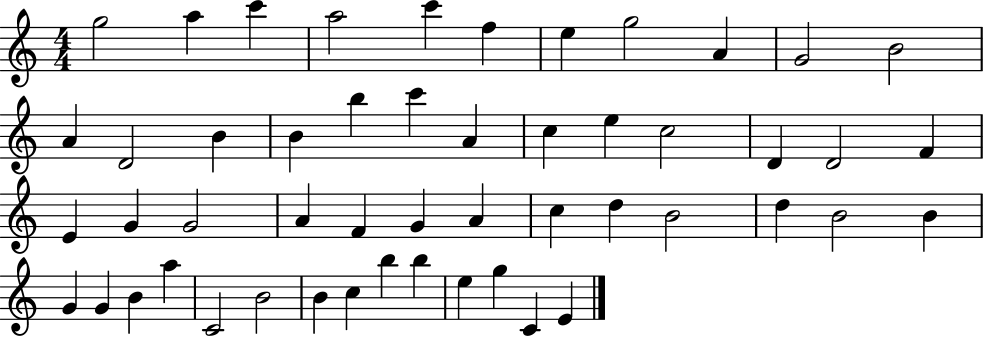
G5/h A5/q C6/q A5/h C6/q F5/q E5/q G5/h A4/q G4/h B4/h A4/q D4/h B4/q B4/q B5/q C6/q A4/q C5/q E5/q C5/h D4/q D4/h F4/q E4/q G4/q G4/h A4/q F4/q G4/q A4/q C5/q D5/q B4/h D5/q B4/h B4/q G4/q G4/q B4/q A5/q C4/h B4/h B4/q C5/q B5/q B5/q E5/q G5/q C4/q E4/q